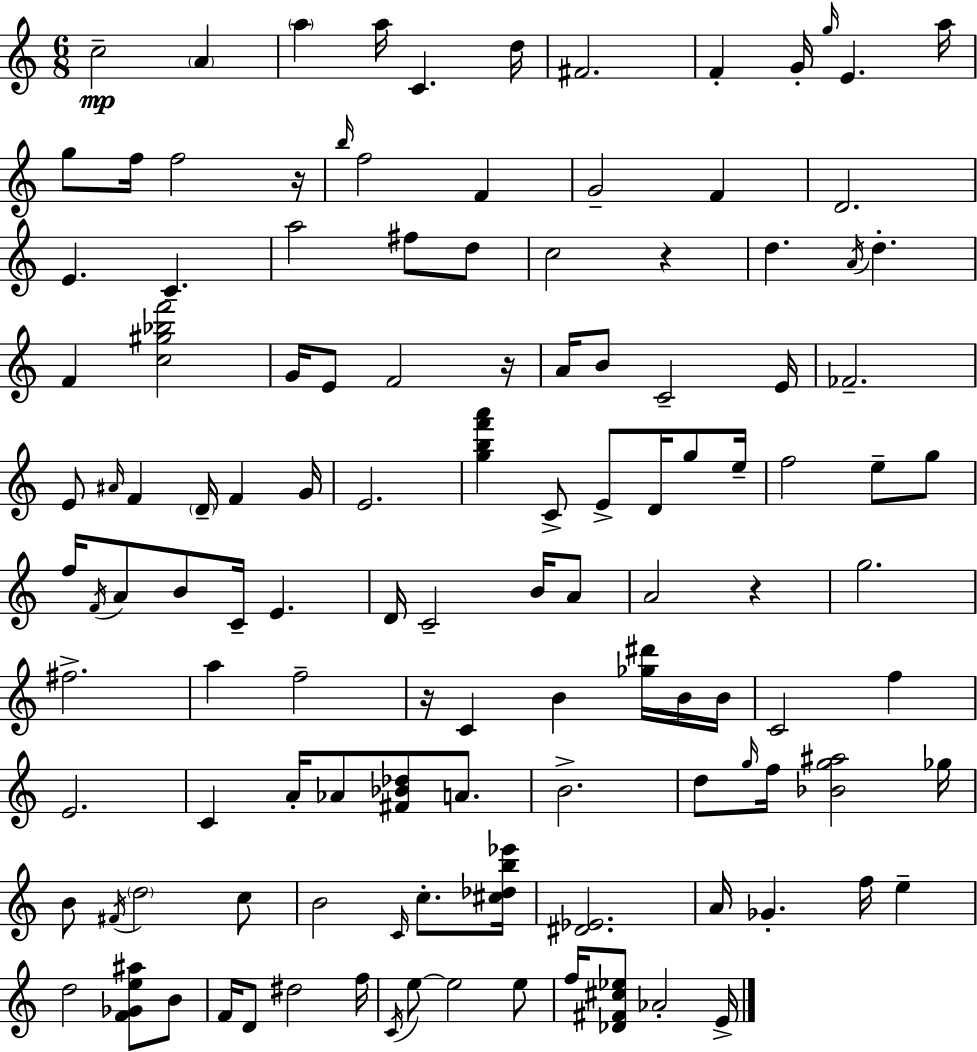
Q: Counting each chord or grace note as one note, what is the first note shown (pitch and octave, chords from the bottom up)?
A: C5